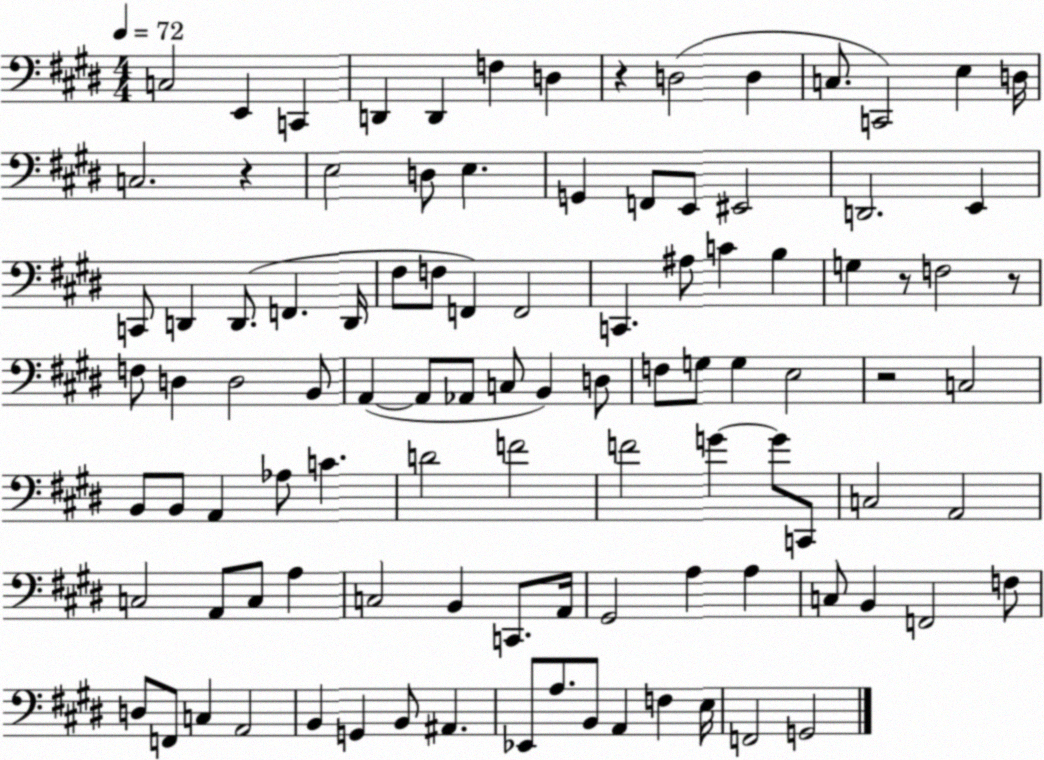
X:1
T:
M:4/4
L:1/8
Q:1/4=72
K:E clef=bass
=C,4 E,,2 =C,,2 | =D,,2 =D,,2 =F,2 =D,2 | z2 (=D,4 =D,2 | =C,3/2 =C,,4) E,2 =D,/2 |
=C,6 z2 | E,4 =D, E,3 | =G,,2 =F,, E,, ^E,,4 | =D,,6 E,,2 |
=C,, =D,,2 (=D,,3/2 =F,,3 =D,,/2 | F, =F, =F,,2) =F,,4 | =C,,3 ^A, =C2 B,2 | =G,2 z =F,4 z |
=F, =D,2 =D,4 B,, | (A,,2- A,, _A,, =C, B,,2) =D, | =F, =G, =G,2 E,4 | z4 =C,4 |
B,, B,, A,,2 _A, =C3 | =D4 =F4 | =F4 =G2- =G =C,, | =C,4 A,,4 |
=C,4 A,, =C, A,2 | =C,4 B,,2 =C,,3/2 A,,/2 | G,,4 A,2 A,2 | =C, B,,2 =F,,4 =F, |
=D, =F,, =C,2 A,,4 | B,,2 =G,,2 B,, ^A,,3 | _E,, A,3/2 B,, A,,2 =F,2 =E,/2 | =F,,4 =G,,4 |]